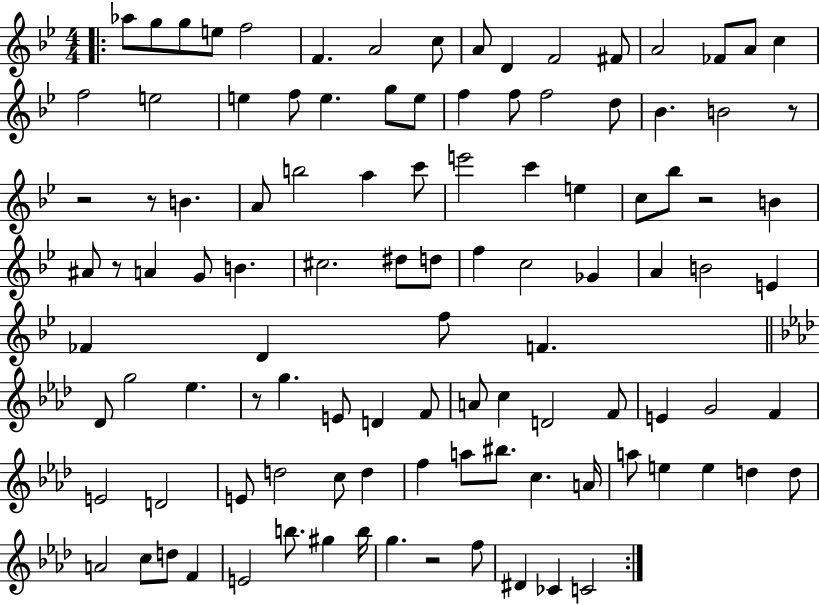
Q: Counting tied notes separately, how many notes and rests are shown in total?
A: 107